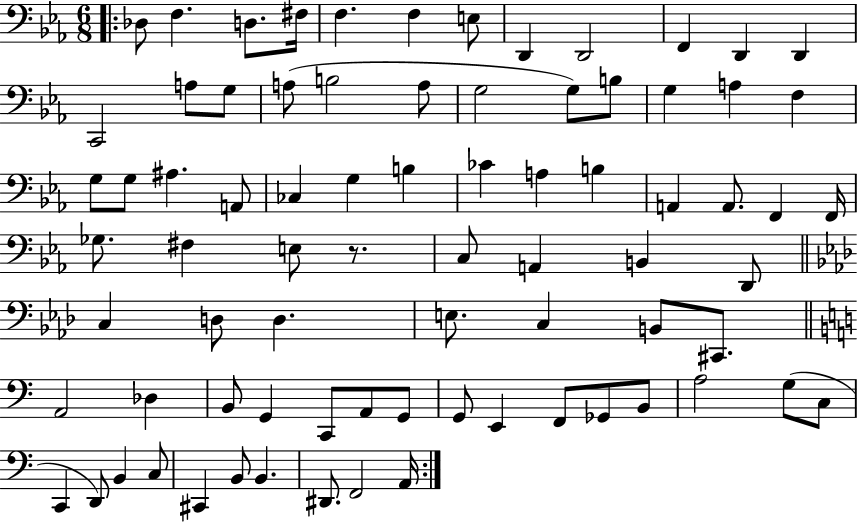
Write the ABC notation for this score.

X:1
T:
M:6/8
L:1/8
K:Eb clef=bass
|: _D, F,3 =D,3/2 ^F,/2 | F,3 F,2 =E, | D,,2 D,,4 | F,,2 D,,2 D,,2 |
C,,4 =A, G, | (=A, =B,4 =A, | G,4 G,) =B, | G,2 =A,2 F,2 |
G, G, ^A,3 =A,, | _C,2 G,2 =B,2 | _C2 =A,2 =B,2 | =A,,2 =A,,3/2 F,,2 F,,/2 |
_G,3/2 ^F,2 =E, z3/2 | C, =A,,2 =B,,2 D,, ||
K:Fm clef=bass
C,2 =D, =D,3 | =E,3/2 C,2 =B,, ^C,,3/2 ||
K:Am clef=bass
A,,4 _D,2 | B,, G,,2 C,, A,, G,, | G,, E,,2 F,, _G,, B,, | A,4 (G, C, |
C,,2 D,,) B,,2 C, | ^C,,2 B,, B,,3 | ^D,,3/2 F,,4 A,,/2 :|